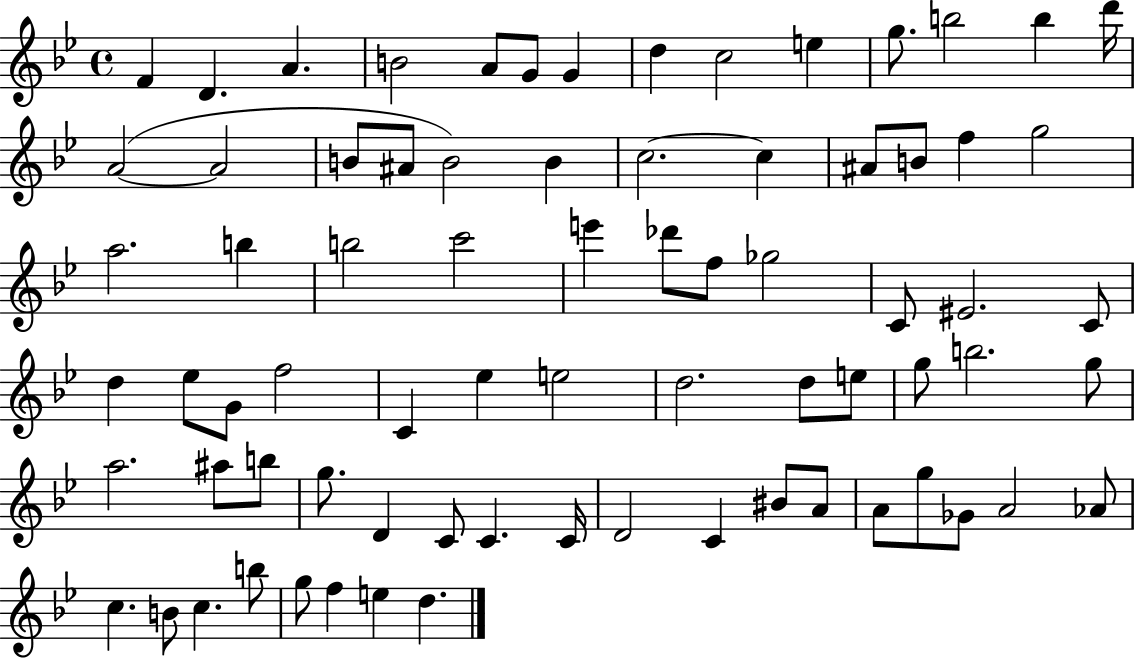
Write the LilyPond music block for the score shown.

{
  \clef treble
  \time 4/4
  \defaultTimeSignature
  \key bes \major
  f'4 d'4. a'4. | b'2 a'8 g'8 g'4 | d''4 c''2 e''4 | g''8. b''2 b''4 d'''16 | \break a'2~( a'2 | b'8 ais'8 b'2) b'4 | c''2.~ c''4 | ais'8 b'8 f''4 g''2 | \break a''2. b''4 | b''2 c'''2 | e'''4 des'''8 f''8 ges''2 | c'8 eis'2. c'8 | \break d''4 ees''8 g'8 f''2 | c'4 ees''4 e''2 | d''2. d''8 e''8 | g''8 b''2. g''8 | \break a''2. ais''8 b''8 | g''8. d'4 c'8 c'4. c'16 | d'2 c'4 bis'8 a'8 | a'8 g''8 ges'8 a'2 aes'8 | \break c''4. b'8 c''4. b''8 | g''8 f''4 e''4 d''4. | \bar "|."
}